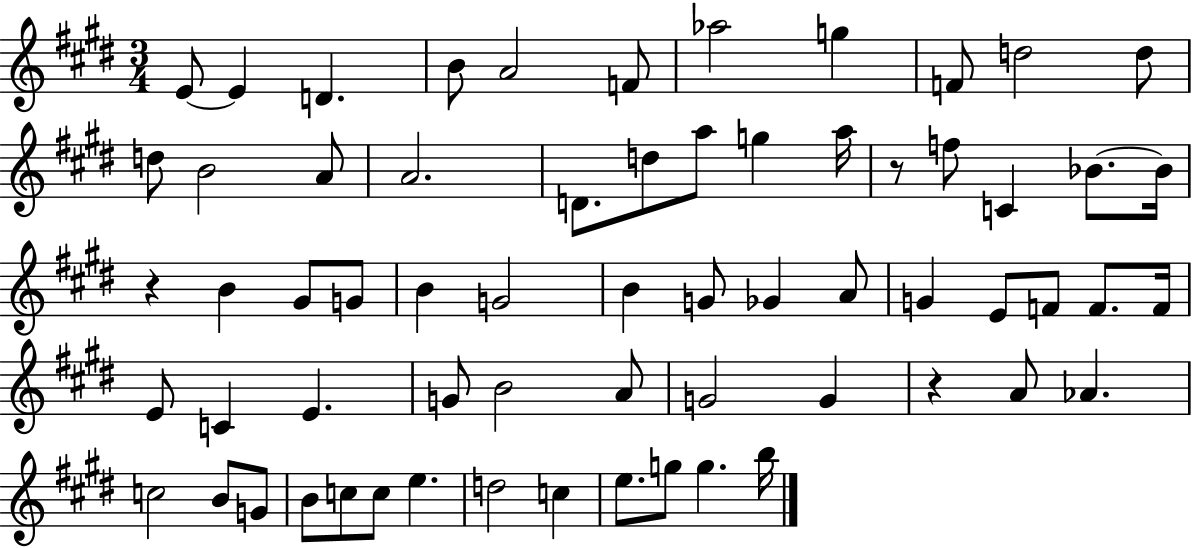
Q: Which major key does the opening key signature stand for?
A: E major